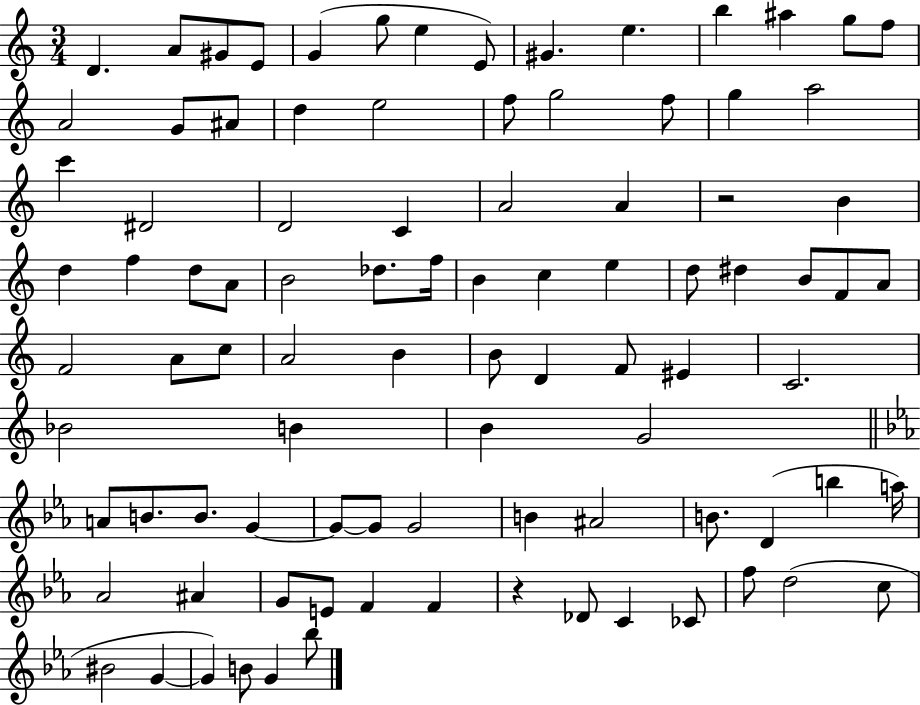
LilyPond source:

{
  \clef treble
  \numericTimeSignature
  \time 3/4
  \key c \major
  d'4. a'8 gis'8 e'8 | g'4( g''8 e''4 e'8) | gis'4. e''4. | b''4 ais''4 g''8 f''8 | \break a'2 g'8 ais'8 | d''4 e''2 | f''8 g''2 f''8 | g''4 a''2 | \break c'''4 dis'2 | d'2 c'4 | a'2 a'4 | r2 b'4 | \break d''4 f''4 d''8 a'8 | b'2 des''8. f''16 | b'4 c''4 e''4 | d''8 dis''4 b'8 f'8 a'8 | \break f'2 a'8 c''8 | a'2 b'4 | b'8 d'4 f'8 eis'4 | c'2. | \break bes'2 b'4 | b'4 g'2 | \bar "||" \break \key ees \major a'8 b'8. b'8. g'4~ | g'8~ g'8 g'2 | b'4 ais'2 | b'8. d'4( b''4 a''16) | \break aes'2 ais'4 | g'8 e'8 f'4 f'4 | r4 des'8 c'4 ces'8 | f''8 d''2( c''8 | \break bis'2 g'4~ | g'4) b'8 g'4 bes''8 | \bar "|."
}